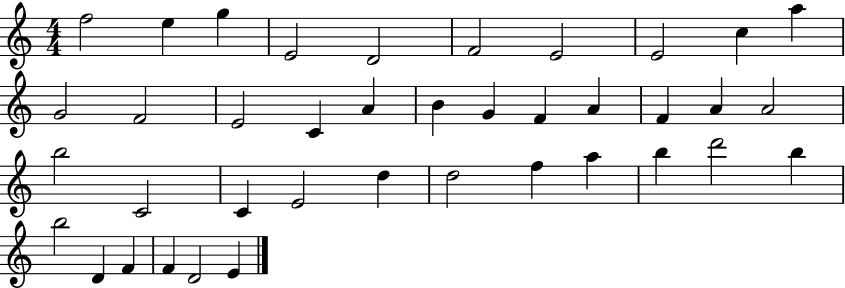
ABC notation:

X:1
T:
M:4/4
L:1/8
K:C
f4 e2 g2 | E4 D4 | F4 E4 | E4 c2 a2 |
G4 F4 | E4 C2 A2 | B2 G2 F2 A2 | F2 A2 A4 |
b4 C4 | C2 E4 d2 | d4 f2 a2 | b2 d'4 b2 |
b4 D2 F2 | F2 D4 E2 |]